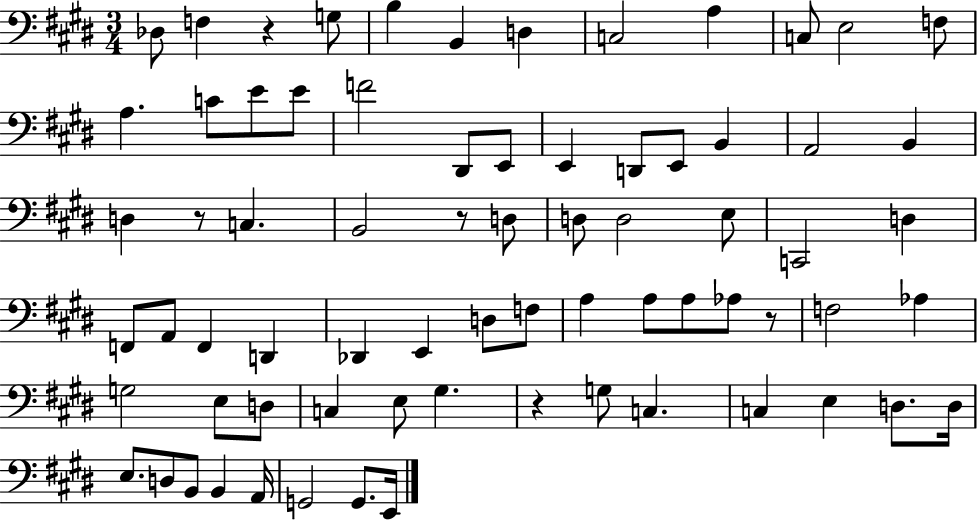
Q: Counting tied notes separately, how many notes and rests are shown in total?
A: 72